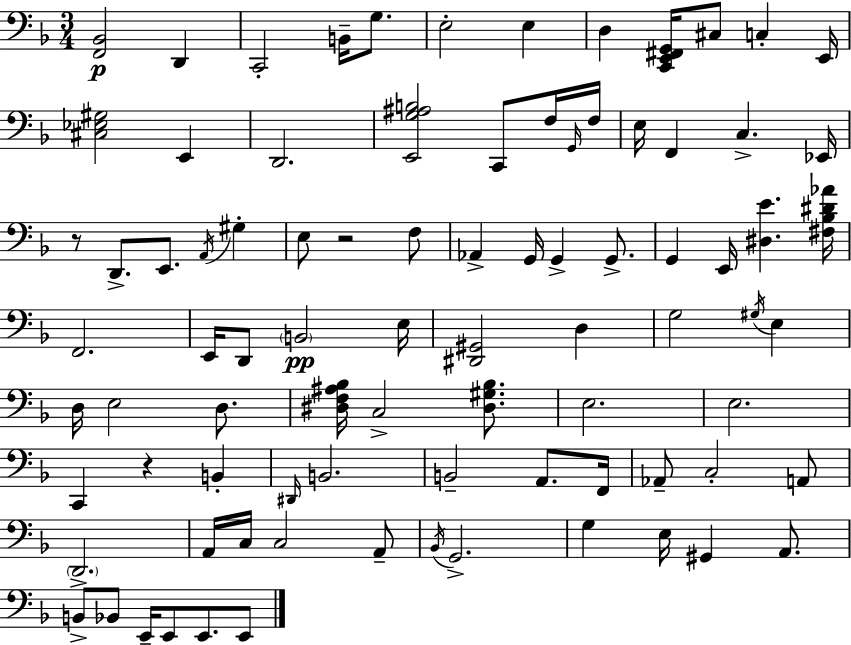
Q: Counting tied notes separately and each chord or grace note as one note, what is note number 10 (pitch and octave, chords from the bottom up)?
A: C#3